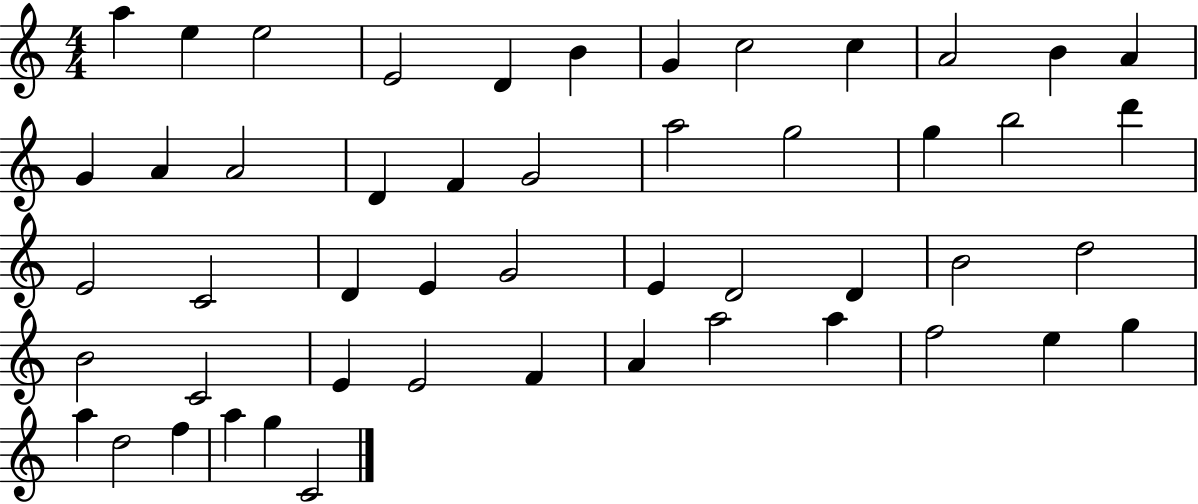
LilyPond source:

{
  \clef treble
  \numericTimeSignature
  \time 4/4
  \key c \major
  a''4 e''4 e''2 | e'2 d'4 b'4 | g'4 c''2 c''4 | a'2 b'4 a'4 | \break g'4 a'4 a'2 | d'4 f'4 g'2 | a''2 g''2 | g''4 b''2 d'''4 | \break e'2 c'2 | d'4 e'4 g'2 | e'4 d'2 d'4 | b'2 d''2 | \break b'2 c'2 | e'4 e'2 f'4 | a'4 a''2 a''4 | f''2 e''4 g''4 | \break a''4 d''2 f''4 | a''4 g''4 c'2 | \bar "|."
}